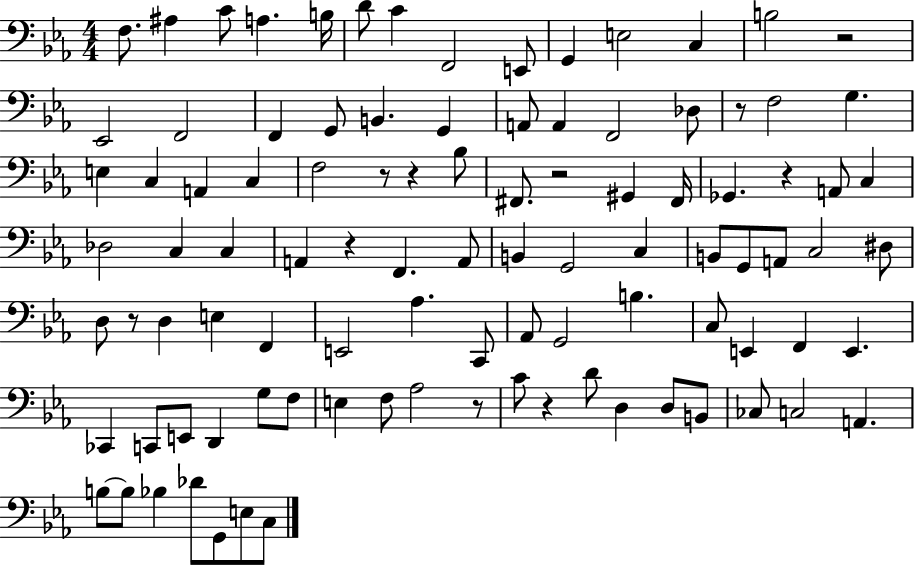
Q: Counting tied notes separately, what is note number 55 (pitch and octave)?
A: F2